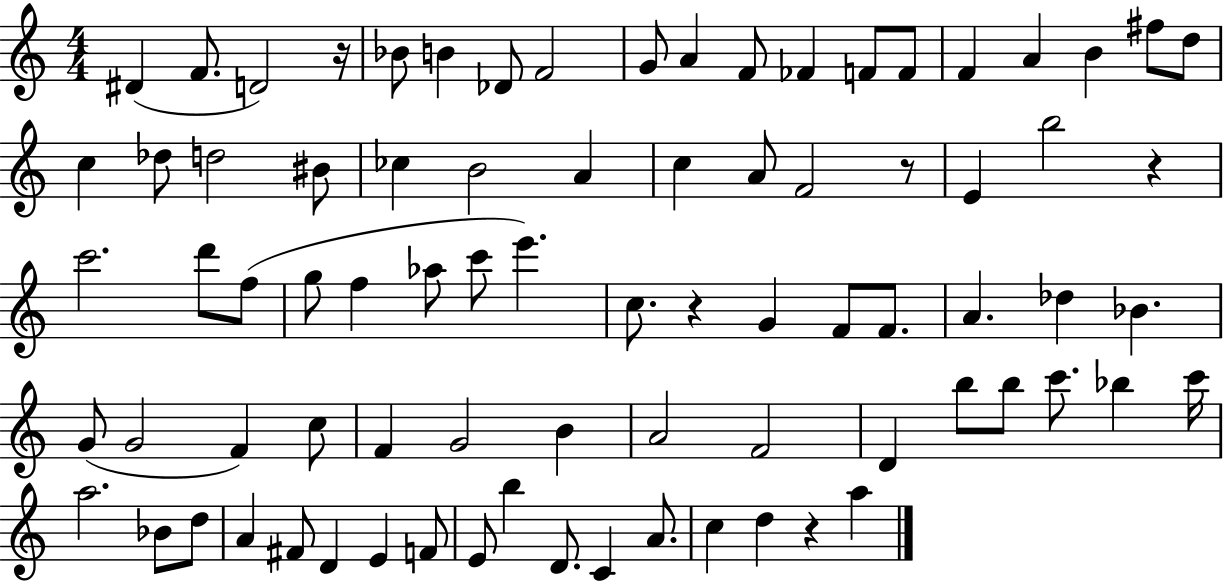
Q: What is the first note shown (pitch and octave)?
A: D#4